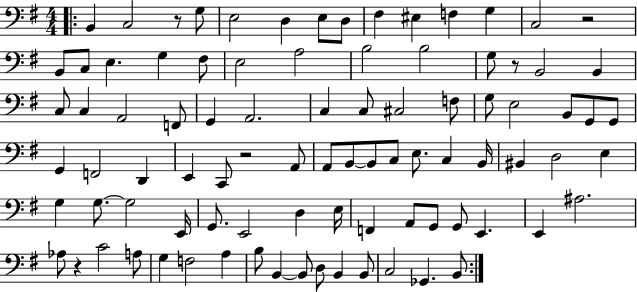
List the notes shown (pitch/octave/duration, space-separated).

B2/q C3/h R/e G3/e E3/h D3/q E3/e D3/e F#3/q E#3/q F3/q G3/q C3/h R/h B2/e C3/e E3/q. G3/q F#3/e E3/h A3/h B3/h B3/h G3/e R/e B2/h B2/q C3/e C3/q A2/h F2/e G2/q A2/h. C3/q C3/e C#3/h F3/e G3/e E3/h B2/e G2/e G2/e G2/q F2/h D2/q E2/q C2/e R/h A2/e A2/e B2/e B2/e C3/e E3/e. C3/q B2/s B#2/q D3/h E3/q G3/q G3/e. G3/h E2/s G2/e. E2/h D3/q E3/s F2/q A2/e G2/e G2/e E2/q. E2/q A#3/h. Ab3/e R/q C4/h A3/e G3/q F3/h A3/q B3/e B2/q B2/e D3/e B2/q B2/e C3/h Gb2/q. B2/e